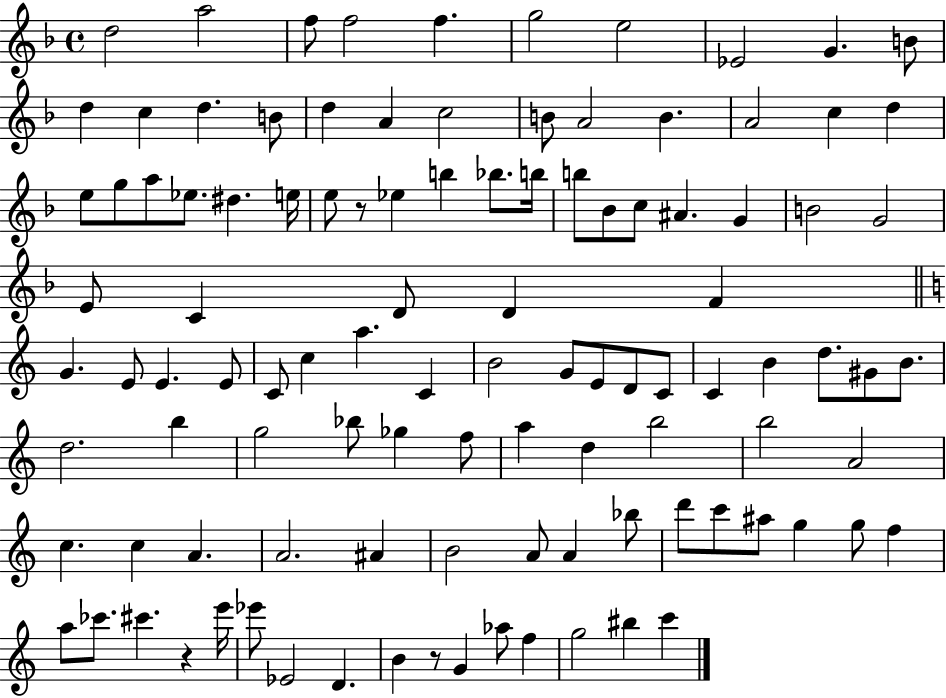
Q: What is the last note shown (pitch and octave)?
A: C6